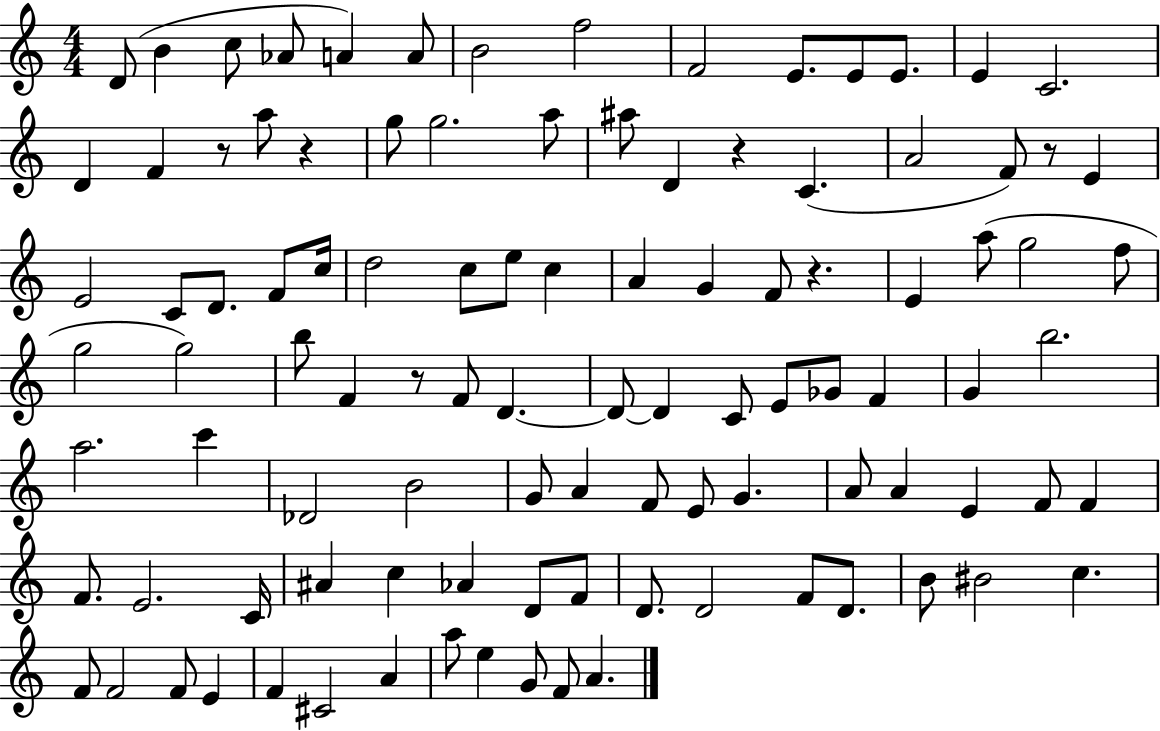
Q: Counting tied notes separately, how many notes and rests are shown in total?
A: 103